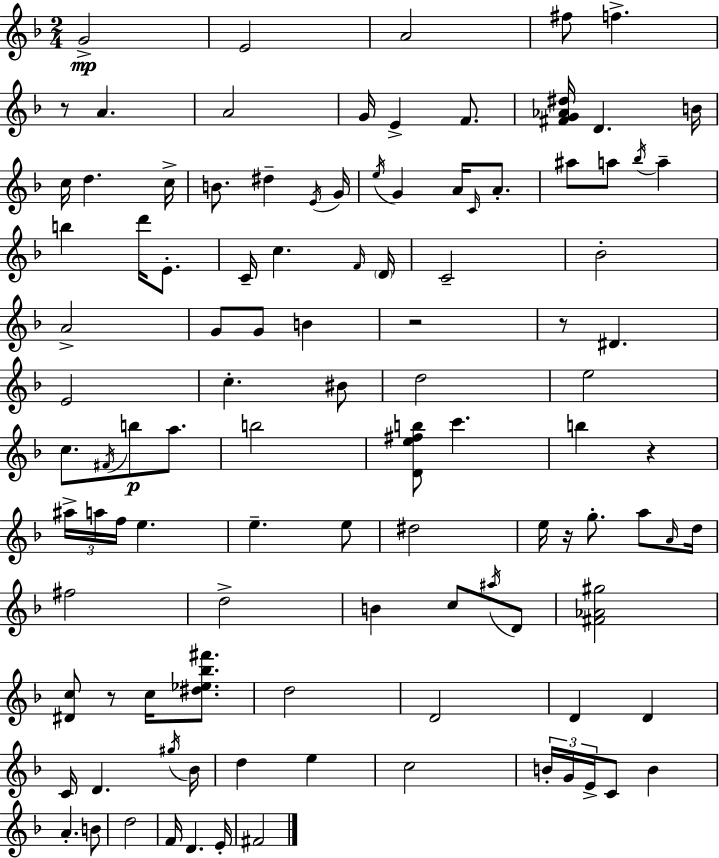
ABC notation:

X:1
T:
M:2/4
L:1/8
K:F
!mp!!accent!G4 | E4 | A4 | ^f !accent!=f3 |
z A3 | A4 | G/2 !accent!E2 F3/2 | [^FG_A^d]/2 =D3 =B/2 |
c/2 d3 !accent!c/2 | =B3/2 !tenuto!^d2 {/E/2} G/2 | {/e/2} G2 A/2 {C/2} .A3/2 | ^a =a {/b/2} !tenuto!=a2 |
=b2 d'/2 .E3/2 | !tenuto!C/2 c3 {F/2} D/2 | !tenuto!C4 | .B4 |
!accent!A4 | G G =B2 | z4 | z ^D3 |
E4 | .c3 ^B | d4 | e4 |
c3/2 {/^F/2} !p!=b a3/2 | =b4 | [De^f=b] c'3 | =b2 z2 |
(3!accent!^a/2 =a/2 f/2 e3 | !tenuto!e3 e | ^d4 | e/2 z/2 .g3/2 a {A/2} d/2 |
^f4 | !accent!d4 | =B2 c {/^a/2} D | [^F_A^g]4 |
[^Dc] z c/2 [^d_eb^f']3/2 | d4 | D4 | D2 D2 |
C/2 D3 {/^g/2} B/2 | d2 e2 | c4 | (3.=B/2 G/2 !accent!E/2 C =B2 |
.A3 =B | d4 | F/2 D3 .E/2 | ^F4 |]